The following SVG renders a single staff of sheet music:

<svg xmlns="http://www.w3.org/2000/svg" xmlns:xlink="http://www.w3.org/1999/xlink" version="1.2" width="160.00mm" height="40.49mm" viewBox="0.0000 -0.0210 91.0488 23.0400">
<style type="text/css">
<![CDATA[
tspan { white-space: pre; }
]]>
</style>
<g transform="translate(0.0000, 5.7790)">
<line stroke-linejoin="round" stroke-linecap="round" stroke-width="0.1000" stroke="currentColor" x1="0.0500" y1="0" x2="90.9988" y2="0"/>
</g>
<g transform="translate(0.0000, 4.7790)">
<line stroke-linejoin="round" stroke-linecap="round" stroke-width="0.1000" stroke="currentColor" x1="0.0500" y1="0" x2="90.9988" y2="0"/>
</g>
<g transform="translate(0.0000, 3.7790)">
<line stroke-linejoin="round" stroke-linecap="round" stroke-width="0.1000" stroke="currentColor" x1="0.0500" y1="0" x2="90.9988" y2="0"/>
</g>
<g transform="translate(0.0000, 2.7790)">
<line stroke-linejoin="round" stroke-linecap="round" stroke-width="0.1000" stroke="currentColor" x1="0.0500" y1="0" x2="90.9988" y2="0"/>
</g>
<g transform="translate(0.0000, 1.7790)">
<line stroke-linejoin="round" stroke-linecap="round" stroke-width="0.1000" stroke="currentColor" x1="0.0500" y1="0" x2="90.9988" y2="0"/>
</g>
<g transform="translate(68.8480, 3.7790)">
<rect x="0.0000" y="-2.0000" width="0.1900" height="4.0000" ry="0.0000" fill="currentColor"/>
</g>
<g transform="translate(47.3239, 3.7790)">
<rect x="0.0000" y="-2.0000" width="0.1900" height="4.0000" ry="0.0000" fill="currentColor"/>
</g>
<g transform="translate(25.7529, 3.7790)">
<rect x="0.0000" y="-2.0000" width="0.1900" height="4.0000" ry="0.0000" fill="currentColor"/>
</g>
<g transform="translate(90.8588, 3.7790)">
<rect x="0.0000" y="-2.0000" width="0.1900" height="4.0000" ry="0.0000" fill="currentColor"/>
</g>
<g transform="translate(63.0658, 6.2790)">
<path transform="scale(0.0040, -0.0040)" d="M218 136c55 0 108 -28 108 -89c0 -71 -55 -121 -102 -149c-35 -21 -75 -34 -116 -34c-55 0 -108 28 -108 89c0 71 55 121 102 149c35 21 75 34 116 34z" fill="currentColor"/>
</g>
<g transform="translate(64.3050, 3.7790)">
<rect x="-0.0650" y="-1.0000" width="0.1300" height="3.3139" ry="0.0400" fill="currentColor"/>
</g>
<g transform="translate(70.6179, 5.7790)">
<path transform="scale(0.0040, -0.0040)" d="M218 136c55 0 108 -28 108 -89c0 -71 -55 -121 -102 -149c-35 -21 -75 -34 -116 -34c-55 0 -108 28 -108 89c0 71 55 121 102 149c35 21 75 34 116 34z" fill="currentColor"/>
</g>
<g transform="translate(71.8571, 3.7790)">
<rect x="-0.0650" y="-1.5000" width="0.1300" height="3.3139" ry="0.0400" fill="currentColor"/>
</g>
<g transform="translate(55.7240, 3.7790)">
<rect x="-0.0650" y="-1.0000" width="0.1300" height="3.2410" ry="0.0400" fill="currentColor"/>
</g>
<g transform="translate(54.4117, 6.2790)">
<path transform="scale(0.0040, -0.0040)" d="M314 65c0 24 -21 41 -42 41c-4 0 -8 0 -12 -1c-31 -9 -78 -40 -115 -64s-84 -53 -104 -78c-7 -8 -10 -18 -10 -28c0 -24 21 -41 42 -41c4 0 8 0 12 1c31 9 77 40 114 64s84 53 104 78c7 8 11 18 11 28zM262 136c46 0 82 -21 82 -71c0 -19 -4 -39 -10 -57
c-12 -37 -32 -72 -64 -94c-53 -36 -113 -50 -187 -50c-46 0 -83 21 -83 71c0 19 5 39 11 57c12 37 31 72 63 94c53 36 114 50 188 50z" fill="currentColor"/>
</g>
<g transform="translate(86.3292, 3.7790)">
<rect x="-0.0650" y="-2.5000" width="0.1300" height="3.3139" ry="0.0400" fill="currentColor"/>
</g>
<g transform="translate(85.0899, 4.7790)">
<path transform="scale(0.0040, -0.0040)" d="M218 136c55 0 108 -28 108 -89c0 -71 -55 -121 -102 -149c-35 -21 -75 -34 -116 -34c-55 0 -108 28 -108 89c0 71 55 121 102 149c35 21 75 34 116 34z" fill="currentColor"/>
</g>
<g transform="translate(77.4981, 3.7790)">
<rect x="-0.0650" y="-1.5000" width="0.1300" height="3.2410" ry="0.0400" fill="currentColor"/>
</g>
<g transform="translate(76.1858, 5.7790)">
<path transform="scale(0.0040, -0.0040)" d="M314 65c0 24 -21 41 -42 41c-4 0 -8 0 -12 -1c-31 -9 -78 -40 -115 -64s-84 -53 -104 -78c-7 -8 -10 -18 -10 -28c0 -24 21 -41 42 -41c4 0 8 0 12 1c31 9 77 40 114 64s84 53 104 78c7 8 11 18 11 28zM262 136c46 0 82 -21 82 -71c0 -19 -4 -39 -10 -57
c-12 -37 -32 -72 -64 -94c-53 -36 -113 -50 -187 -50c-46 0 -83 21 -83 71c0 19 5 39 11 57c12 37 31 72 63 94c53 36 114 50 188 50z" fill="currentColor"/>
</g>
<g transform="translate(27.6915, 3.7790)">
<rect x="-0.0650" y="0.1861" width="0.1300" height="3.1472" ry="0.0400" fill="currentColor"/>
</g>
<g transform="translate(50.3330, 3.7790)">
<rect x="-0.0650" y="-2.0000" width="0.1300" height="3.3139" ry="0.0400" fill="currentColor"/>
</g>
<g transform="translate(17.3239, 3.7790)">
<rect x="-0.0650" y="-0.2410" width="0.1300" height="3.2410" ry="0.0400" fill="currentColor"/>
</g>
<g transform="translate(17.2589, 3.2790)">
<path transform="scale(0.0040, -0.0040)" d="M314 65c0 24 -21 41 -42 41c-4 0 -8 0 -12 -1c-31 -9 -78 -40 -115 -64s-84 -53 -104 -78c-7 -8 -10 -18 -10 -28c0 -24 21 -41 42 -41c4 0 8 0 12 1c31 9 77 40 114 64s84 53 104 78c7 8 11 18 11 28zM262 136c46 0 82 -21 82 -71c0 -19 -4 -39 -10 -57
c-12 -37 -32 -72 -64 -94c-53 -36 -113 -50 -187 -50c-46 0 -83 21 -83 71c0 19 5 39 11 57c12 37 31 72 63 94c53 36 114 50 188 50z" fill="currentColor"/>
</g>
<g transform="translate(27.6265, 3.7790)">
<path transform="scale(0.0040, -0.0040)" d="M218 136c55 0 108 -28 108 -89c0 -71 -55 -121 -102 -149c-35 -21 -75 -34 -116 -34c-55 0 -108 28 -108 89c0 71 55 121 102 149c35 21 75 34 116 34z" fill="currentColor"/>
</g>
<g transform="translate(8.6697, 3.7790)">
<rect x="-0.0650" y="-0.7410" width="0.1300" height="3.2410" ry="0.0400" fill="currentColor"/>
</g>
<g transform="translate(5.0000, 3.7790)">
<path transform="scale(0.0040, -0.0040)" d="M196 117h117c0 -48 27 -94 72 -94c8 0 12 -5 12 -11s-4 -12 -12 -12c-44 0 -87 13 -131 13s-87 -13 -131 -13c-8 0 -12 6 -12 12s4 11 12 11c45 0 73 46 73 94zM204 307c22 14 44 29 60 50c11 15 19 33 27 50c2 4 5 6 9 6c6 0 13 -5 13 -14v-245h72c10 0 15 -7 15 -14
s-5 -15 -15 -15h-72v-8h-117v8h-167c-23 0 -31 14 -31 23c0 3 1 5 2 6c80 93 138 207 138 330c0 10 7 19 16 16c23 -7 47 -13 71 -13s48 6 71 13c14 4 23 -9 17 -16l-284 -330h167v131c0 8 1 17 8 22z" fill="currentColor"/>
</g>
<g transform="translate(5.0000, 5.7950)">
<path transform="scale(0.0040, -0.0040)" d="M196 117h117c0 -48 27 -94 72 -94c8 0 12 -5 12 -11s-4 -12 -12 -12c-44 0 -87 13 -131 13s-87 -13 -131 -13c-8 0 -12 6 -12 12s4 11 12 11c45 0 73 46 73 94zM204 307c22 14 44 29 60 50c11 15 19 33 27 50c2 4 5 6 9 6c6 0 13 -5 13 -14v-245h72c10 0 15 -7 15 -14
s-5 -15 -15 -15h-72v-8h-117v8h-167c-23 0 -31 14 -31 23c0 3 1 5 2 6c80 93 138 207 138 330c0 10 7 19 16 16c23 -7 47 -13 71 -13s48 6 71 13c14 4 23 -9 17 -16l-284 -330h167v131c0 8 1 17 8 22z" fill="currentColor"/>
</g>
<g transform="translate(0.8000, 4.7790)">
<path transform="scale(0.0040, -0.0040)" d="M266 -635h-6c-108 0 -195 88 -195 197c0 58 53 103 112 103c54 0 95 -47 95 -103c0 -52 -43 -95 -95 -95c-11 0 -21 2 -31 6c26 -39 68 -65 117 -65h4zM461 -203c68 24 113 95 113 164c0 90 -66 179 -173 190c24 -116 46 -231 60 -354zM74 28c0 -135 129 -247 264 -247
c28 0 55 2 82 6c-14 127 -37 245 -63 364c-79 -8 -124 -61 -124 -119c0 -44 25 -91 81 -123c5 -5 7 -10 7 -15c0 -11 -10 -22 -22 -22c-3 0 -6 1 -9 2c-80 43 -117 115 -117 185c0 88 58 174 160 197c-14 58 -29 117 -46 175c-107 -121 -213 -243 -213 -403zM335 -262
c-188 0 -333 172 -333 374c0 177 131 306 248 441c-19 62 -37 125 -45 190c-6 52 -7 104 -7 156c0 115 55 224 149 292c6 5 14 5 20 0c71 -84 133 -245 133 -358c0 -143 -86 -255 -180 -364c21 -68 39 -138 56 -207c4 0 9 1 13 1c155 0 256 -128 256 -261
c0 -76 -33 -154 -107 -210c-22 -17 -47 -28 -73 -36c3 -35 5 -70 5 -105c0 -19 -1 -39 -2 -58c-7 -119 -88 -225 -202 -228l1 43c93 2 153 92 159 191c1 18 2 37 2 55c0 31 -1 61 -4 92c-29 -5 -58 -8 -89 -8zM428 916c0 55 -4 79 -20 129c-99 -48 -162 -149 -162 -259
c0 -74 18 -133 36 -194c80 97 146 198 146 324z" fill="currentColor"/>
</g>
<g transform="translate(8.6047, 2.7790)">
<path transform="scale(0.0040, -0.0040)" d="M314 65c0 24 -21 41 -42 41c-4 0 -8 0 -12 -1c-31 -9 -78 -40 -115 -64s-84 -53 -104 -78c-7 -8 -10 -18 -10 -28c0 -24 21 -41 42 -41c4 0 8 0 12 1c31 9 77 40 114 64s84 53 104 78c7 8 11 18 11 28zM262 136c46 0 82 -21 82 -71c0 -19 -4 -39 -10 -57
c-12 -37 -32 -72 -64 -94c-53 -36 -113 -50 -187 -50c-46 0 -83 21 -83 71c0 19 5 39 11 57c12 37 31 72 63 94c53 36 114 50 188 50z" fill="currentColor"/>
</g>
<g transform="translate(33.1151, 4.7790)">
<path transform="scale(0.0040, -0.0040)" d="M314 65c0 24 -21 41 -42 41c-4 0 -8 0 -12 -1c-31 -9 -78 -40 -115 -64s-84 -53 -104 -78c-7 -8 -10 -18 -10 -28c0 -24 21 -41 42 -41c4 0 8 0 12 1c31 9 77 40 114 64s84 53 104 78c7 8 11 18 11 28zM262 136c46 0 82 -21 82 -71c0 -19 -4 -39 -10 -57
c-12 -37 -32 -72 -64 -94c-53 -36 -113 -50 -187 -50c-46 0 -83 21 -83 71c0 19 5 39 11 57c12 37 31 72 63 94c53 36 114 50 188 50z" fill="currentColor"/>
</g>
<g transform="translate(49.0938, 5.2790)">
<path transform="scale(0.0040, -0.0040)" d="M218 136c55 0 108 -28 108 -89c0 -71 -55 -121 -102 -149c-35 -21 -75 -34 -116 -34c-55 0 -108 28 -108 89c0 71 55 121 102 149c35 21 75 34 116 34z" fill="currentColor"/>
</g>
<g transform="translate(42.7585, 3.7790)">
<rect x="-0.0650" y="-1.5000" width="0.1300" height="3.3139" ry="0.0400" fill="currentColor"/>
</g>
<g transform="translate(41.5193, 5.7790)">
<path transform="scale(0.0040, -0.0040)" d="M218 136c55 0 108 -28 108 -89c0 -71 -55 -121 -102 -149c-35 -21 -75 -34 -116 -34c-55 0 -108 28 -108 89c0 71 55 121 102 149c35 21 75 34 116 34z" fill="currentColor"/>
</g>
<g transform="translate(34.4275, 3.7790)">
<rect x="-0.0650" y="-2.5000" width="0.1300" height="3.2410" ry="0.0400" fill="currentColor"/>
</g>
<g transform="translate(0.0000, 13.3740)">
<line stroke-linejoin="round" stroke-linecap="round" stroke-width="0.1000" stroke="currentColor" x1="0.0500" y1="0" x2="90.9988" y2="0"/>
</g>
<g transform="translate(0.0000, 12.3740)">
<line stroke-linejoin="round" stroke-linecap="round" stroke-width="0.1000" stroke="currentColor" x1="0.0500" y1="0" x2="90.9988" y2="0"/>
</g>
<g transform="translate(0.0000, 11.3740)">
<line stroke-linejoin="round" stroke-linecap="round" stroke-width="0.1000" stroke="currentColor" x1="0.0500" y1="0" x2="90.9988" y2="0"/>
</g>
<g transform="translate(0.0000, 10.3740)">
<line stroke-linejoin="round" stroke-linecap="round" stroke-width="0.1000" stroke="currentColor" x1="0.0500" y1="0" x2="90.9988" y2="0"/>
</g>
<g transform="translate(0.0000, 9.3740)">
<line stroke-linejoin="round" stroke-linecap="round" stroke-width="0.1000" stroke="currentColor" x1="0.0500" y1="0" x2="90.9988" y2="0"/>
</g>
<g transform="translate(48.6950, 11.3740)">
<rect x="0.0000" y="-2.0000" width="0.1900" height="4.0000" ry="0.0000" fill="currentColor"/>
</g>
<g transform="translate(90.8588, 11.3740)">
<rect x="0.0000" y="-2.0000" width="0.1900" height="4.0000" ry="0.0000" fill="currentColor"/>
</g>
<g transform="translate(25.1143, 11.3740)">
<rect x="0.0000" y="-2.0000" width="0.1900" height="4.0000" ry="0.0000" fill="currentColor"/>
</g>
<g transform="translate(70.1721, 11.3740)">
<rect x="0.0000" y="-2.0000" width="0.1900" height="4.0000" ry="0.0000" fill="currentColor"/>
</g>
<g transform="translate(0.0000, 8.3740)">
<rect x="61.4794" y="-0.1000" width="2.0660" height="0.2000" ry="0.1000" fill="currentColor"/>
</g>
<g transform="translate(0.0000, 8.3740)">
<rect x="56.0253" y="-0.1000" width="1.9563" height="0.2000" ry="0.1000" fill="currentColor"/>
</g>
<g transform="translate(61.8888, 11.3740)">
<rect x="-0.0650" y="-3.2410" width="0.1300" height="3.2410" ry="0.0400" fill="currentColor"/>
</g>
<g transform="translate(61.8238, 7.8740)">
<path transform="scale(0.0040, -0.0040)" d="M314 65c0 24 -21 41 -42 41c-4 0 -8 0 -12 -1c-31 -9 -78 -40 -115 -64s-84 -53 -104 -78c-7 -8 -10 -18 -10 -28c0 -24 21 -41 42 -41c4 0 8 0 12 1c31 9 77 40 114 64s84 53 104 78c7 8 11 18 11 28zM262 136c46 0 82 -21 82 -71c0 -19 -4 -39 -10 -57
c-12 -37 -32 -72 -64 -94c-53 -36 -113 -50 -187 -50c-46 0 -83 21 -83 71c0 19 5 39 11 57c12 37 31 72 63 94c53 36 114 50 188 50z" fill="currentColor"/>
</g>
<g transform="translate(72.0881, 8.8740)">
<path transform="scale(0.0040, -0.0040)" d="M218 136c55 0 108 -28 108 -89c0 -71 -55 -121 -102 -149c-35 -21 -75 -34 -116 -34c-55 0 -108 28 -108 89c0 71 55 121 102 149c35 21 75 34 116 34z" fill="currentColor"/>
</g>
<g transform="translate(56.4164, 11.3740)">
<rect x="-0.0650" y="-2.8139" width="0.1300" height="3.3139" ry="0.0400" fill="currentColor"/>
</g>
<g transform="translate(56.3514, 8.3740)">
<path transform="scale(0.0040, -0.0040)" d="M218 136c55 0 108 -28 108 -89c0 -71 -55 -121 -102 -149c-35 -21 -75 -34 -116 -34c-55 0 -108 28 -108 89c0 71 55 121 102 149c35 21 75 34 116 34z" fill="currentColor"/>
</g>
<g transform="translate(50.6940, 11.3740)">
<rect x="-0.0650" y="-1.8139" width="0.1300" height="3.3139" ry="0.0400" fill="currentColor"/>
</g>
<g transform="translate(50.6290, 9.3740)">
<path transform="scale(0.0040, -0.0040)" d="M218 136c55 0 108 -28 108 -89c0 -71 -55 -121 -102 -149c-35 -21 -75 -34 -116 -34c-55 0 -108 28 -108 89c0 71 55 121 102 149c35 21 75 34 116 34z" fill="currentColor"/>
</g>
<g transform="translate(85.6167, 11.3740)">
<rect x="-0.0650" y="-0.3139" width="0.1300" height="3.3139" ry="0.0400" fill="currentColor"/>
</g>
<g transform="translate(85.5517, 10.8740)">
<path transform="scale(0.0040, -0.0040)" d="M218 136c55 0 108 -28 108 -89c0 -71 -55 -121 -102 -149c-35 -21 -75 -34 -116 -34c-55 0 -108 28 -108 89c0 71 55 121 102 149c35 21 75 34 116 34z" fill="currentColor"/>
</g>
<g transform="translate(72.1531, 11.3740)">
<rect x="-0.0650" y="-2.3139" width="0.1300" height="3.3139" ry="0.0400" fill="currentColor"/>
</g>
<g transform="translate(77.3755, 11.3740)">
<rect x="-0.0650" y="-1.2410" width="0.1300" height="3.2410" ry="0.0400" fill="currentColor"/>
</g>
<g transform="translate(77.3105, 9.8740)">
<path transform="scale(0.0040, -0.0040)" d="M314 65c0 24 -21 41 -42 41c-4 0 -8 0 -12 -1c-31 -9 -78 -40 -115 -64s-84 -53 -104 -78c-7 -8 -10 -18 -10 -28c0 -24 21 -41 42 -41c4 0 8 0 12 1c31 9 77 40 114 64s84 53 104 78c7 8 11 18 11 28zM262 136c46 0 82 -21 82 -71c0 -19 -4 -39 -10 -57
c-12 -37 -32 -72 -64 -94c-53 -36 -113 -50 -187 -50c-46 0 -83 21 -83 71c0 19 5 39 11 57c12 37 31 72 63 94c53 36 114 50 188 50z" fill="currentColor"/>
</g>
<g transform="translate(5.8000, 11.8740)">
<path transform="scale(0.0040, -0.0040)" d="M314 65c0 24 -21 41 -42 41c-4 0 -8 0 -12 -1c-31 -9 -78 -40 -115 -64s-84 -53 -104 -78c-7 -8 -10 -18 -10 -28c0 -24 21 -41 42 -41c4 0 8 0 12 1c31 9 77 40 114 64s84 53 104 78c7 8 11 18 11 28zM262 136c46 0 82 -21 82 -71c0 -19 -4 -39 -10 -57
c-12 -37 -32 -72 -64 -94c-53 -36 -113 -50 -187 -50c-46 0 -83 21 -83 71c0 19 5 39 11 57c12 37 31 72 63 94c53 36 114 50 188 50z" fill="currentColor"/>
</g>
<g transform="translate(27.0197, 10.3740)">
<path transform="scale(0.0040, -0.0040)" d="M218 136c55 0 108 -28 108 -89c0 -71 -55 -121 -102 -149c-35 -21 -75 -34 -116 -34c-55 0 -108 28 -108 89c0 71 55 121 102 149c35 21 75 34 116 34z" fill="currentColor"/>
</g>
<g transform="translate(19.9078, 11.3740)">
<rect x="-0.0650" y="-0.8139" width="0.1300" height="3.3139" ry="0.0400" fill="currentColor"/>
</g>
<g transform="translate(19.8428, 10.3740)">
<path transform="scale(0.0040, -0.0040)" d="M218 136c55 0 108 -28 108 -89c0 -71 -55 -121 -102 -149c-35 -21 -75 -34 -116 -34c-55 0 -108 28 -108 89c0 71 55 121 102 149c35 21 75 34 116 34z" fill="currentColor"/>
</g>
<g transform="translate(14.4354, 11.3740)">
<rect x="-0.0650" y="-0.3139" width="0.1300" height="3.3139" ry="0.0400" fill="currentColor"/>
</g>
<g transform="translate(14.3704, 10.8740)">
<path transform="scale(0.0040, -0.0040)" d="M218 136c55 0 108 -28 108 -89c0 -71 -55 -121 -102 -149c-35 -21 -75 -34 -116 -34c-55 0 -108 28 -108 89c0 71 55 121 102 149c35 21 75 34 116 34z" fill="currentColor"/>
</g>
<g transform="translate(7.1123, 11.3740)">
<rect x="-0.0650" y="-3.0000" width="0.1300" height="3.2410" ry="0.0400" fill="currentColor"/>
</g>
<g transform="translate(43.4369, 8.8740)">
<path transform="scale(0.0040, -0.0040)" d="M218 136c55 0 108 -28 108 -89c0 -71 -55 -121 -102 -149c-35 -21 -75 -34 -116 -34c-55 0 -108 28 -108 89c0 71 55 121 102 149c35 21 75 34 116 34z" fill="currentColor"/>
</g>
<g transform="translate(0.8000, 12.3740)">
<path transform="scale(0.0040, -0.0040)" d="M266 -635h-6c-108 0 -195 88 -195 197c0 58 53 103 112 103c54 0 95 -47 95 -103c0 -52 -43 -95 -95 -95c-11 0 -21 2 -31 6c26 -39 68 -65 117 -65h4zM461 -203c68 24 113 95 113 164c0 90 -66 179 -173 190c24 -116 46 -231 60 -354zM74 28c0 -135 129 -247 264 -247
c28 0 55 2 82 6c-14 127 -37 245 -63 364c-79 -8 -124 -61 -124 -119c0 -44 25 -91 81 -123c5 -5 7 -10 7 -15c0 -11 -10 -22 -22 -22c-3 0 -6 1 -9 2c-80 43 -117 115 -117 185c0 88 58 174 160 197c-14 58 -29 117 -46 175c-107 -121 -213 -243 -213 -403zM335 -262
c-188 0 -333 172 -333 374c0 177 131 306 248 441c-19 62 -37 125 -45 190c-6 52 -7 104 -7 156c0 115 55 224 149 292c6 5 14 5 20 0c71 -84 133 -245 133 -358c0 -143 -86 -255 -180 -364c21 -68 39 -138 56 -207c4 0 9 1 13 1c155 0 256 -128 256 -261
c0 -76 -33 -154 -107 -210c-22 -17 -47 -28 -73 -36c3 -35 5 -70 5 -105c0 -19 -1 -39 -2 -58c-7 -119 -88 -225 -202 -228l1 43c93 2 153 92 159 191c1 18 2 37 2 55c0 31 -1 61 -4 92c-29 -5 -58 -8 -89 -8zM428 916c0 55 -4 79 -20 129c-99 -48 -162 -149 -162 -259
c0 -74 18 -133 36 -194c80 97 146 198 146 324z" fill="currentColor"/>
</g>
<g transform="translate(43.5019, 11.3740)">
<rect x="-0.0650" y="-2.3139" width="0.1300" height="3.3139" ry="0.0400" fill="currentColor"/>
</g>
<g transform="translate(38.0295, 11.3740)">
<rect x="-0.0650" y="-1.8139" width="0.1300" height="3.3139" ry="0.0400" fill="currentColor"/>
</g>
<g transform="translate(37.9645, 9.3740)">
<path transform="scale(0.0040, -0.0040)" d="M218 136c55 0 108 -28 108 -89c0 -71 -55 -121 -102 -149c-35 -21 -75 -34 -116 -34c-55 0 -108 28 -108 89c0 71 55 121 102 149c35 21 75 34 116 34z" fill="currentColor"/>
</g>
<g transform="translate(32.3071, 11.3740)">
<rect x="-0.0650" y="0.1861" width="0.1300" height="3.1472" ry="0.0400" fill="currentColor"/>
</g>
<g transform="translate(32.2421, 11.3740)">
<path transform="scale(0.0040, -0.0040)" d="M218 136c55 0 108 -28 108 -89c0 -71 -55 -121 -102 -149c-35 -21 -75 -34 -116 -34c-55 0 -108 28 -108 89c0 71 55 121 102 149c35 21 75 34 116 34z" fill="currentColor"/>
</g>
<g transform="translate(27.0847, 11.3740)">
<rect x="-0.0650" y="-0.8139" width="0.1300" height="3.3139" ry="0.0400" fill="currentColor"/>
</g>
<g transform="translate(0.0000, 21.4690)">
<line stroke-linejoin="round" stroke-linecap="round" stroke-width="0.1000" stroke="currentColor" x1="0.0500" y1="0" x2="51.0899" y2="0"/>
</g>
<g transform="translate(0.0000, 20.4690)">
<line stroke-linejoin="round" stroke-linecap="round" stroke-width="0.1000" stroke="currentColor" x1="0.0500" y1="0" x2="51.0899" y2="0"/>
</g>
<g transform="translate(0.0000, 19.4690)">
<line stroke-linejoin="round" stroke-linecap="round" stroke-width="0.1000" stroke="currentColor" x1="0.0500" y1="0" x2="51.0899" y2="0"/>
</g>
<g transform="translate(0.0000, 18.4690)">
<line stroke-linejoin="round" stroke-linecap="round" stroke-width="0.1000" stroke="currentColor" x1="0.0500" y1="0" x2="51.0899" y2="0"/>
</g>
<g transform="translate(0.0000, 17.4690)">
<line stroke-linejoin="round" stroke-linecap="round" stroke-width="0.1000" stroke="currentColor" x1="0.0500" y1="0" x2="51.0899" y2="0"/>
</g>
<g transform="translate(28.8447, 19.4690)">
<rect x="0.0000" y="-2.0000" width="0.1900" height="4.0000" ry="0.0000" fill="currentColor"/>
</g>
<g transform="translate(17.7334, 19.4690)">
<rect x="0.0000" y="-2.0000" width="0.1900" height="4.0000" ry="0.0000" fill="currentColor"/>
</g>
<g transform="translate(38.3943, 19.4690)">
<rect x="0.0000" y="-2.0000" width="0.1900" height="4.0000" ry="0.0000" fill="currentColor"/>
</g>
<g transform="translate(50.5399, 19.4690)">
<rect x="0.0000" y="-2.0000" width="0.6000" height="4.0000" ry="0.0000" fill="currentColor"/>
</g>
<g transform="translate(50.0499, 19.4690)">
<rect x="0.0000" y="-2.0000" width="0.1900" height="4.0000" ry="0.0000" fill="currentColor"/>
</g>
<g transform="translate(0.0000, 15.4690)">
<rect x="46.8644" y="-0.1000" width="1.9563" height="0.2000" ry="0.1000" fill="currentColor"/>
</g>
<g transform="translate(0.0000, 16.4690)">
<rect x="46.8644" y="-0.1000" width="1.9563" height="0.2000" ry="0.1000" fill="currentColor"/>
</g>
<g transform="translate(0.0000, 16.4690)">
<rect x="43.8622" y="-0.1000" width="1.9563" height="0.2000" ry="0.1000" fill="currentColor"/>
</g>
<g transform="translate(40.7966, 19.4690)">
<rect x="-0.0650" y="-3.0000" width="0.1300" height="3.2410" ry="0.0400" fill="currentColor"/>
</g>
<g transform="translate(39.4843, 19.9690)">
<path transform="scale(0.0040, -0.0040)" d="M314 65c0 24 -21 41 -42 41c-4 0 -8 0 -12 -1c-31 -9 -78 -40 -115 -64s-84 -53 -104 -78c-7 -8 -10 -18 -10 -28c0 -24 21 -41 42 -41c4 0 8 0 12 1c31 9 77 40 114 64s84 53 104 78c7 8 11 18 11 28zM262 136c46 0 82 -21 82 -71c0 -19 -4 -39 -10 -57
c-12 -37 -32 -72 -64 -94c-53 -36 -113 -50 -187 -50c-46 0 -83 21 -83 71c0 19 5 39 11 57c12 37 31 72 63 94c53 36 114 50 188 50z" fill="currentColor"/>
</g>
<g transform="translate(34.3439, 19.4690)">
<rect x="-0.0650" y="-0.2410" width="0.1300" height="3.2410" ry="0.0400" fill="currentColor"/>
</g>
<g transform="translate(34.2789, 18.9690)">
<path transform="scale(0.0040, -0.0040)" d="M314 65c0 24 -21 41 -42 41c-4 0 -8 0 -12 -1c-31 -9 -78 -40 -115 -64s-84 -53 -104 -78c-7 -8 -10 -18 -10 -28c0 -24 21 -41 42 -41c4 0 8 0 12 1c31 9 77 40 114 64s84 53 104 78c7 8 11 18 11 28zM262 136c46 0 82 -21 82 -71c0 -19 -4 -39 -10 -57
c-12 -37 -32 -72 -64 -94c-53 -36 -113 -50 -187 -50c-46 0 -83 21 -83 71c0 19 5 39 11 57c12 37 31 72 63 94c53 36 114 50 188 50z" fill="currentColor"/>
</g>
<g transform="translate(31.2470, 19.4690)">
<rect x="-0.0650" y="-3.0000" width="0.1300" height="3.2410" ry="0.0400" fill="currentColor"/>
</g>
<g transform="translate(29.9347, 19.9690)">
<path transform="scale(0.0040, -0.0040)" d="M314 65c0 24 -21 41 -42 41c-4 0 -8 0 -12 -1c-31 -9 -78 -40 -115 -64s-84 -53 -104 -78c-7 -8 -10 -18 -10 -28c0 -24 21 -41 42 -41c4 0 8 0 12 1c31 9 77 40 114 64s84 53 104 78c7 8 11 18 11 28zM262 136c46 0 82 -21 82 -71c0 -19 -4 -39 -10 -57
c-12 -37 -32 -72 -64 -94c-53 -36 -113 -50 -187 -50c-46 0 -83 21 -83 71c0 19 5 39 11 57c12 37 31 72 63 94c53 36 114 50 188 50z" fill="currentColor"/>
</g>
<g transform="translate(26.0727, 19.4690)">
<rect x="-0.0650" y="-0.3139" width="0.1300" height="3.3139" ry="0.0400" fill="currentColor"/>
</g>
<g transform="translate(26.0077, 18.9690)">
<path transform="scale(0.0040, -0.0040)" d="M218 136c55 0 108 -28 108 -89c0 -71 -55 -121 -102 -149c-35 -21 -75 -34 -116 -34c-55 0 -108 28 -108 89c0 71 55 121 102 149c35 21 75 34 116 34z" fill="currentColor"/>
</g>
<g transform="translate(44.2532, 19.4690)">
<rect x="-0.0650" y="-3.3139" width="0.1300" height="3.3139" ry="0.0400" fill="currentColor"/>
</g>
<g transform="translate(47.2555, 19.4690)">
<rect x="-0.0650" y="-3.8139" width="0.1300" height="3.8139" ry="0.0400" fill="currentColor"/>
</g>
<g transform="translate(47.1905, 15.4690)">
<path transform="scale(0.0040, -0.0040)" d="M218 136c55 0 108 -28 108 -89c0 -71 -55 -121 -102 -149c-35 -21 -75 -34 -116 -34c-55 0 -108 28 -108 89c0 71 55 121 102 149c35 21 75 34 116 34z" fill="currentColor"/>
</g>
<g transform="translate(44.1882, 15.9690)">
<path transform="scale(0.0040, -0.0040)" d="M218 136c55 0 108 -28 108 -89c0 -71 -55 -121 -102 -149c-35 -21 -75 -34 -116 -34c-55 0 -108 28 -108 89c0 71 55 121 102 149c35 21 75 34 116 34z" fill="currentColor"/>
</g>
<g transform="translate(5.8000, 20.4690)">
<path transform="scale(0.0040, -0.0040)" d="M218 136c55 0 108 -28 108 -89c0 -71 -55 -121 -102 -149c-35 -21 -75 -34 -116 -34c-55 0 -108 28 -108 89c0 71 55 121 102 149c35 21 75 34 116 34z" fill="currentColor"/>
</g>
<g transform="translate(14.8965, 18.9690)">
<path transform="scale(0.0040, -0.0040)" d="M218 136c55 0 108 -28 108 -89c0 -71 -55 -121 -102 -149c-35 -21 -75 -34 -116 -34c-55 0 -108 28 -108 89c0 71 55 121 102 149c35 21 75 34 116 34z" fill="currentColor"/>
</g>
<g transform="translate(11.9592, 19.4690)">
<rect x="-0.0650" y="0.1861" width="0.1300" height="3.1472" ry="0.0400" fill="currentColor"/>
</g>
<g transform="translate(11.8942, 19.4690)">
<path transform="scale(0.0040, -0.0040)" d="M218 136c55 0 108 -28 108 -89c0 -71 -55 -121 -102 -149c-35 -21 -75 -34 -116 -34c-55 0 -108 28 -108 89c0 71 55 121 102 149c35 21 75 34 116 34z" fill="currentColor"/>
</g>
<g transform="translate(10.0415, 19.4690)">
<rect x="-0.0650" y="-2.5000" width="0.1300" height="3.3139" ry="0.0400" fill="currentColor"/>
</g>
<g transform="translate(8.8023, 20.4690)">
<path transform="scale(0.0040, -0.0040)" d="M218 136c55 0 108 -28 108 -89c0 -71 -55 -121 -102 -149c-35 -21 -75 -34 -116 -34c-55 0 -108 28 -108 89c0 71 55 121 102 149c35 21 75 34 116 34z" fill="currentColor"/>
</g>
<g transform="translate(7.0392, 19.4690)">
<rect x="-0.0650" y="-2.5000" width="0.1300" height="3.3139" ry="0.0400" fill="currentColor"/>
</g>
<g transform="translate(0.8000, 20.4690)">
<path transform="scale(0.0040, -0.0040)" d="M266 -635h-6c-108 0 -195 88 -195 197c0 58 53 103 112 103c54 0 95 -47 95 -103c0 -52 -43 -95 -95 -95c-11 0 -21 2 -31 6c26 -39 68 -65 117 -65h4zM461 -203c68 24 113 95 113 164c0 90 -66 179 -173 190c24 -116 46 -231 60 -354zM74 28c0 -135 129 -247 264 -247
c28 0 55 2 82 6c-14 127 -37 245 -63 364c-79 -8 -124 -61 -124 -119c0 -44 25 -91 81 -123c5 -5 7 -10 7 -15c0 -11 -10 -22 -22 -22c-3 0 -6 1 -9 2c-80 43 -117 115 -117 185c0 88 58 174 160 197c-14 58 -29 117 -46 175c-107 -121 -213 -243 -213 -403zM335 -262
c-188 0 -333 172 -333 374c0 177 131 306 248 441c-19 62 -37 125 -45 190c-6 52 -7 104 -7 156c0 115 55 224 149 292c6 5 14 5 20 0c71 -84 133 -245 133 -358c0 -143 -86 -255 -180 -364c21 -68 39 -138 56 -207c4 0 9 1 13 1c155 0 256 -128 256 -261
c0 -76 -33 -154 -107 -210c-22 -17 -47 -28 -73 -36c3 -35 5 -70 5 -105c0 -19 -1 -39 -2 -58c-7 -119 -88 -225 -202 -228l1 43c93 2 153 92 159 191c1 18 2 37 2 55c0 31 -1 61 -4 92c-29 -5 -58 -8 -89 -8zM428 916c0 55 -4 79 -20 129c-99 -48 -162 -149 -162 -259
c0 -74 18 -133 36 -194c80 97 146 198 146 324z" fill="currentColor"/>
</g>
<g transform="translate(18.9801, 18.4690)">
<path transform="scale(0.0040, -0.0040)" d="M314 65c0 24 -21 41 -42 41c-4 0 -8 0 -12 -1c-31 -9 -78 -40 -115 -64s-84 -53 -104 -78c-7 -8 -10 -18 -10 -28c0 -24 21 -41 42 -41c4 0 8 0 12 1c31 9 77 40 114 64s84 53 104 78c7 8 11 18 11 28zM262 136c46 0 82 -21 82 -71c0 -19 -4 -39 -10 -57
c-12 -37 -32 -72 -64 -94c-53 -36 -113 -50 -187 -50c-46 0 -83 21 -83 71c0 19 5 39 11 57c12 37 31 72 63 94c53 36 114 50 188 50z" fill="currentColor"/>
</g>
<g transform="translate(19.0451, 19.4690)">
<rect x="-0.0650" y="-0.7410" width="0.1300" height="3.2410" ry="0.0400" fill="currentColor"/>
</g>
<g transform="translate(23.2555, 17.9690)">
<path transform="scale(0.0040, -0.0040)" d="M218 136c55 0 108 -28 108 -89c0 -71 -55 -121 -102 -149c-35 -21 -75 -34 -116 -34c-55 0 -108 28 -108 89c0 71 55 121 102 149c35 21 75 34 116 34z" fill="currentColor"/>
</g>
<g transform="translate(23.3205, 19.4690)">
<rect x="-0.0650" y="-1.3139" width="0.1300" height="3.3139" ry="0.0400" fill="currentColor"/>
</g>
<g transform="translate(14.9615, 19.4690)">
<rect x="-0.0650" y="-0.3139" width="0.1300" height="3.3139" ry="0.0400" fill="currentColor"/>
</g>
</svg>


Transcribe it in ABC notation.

X:1
T:
M:4/4
L:1/8
K:C
d4 c4 | B2 G4 E2 | F2 D4 D2 | E2 E4 G2 |
A4 c2 d2 | d2 B2 f2 g2 | f2 a2 b4 | g2 e4 c2 |
G2 G2 B2 c2 | d4 e2 c2 | A4 c4 | A4 b2 c'2 |]